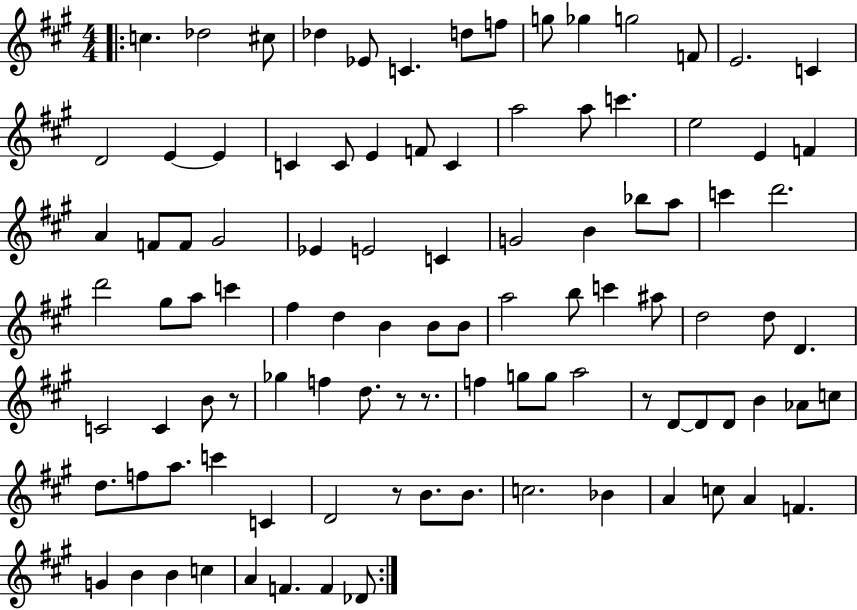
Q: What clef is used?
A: treble